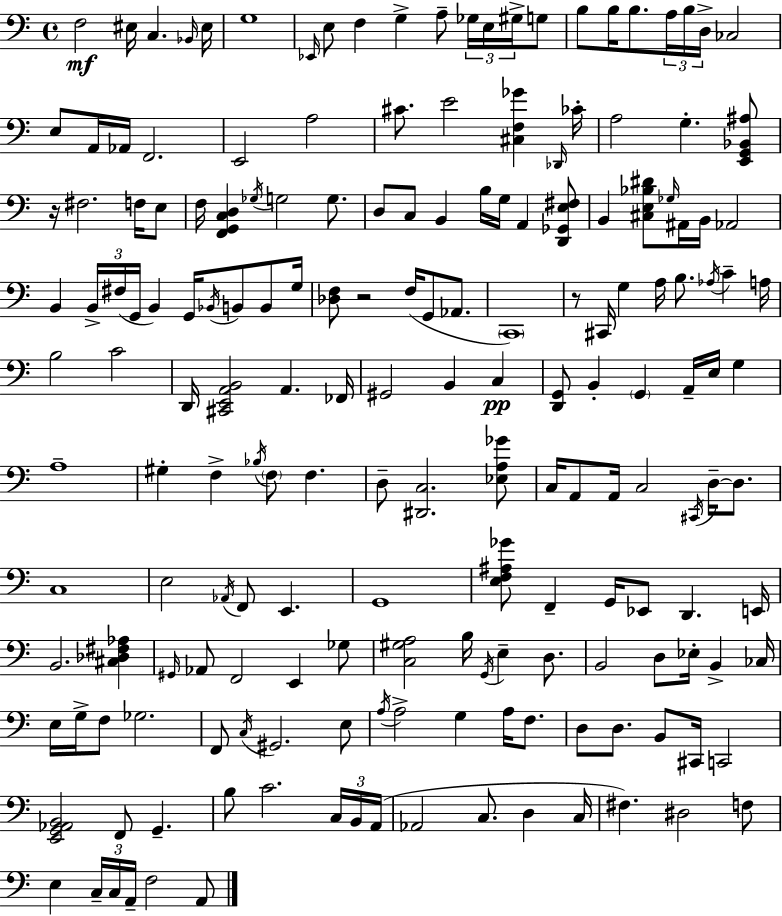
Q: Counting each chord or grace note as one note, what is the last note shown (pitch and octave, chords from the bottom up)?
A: A2